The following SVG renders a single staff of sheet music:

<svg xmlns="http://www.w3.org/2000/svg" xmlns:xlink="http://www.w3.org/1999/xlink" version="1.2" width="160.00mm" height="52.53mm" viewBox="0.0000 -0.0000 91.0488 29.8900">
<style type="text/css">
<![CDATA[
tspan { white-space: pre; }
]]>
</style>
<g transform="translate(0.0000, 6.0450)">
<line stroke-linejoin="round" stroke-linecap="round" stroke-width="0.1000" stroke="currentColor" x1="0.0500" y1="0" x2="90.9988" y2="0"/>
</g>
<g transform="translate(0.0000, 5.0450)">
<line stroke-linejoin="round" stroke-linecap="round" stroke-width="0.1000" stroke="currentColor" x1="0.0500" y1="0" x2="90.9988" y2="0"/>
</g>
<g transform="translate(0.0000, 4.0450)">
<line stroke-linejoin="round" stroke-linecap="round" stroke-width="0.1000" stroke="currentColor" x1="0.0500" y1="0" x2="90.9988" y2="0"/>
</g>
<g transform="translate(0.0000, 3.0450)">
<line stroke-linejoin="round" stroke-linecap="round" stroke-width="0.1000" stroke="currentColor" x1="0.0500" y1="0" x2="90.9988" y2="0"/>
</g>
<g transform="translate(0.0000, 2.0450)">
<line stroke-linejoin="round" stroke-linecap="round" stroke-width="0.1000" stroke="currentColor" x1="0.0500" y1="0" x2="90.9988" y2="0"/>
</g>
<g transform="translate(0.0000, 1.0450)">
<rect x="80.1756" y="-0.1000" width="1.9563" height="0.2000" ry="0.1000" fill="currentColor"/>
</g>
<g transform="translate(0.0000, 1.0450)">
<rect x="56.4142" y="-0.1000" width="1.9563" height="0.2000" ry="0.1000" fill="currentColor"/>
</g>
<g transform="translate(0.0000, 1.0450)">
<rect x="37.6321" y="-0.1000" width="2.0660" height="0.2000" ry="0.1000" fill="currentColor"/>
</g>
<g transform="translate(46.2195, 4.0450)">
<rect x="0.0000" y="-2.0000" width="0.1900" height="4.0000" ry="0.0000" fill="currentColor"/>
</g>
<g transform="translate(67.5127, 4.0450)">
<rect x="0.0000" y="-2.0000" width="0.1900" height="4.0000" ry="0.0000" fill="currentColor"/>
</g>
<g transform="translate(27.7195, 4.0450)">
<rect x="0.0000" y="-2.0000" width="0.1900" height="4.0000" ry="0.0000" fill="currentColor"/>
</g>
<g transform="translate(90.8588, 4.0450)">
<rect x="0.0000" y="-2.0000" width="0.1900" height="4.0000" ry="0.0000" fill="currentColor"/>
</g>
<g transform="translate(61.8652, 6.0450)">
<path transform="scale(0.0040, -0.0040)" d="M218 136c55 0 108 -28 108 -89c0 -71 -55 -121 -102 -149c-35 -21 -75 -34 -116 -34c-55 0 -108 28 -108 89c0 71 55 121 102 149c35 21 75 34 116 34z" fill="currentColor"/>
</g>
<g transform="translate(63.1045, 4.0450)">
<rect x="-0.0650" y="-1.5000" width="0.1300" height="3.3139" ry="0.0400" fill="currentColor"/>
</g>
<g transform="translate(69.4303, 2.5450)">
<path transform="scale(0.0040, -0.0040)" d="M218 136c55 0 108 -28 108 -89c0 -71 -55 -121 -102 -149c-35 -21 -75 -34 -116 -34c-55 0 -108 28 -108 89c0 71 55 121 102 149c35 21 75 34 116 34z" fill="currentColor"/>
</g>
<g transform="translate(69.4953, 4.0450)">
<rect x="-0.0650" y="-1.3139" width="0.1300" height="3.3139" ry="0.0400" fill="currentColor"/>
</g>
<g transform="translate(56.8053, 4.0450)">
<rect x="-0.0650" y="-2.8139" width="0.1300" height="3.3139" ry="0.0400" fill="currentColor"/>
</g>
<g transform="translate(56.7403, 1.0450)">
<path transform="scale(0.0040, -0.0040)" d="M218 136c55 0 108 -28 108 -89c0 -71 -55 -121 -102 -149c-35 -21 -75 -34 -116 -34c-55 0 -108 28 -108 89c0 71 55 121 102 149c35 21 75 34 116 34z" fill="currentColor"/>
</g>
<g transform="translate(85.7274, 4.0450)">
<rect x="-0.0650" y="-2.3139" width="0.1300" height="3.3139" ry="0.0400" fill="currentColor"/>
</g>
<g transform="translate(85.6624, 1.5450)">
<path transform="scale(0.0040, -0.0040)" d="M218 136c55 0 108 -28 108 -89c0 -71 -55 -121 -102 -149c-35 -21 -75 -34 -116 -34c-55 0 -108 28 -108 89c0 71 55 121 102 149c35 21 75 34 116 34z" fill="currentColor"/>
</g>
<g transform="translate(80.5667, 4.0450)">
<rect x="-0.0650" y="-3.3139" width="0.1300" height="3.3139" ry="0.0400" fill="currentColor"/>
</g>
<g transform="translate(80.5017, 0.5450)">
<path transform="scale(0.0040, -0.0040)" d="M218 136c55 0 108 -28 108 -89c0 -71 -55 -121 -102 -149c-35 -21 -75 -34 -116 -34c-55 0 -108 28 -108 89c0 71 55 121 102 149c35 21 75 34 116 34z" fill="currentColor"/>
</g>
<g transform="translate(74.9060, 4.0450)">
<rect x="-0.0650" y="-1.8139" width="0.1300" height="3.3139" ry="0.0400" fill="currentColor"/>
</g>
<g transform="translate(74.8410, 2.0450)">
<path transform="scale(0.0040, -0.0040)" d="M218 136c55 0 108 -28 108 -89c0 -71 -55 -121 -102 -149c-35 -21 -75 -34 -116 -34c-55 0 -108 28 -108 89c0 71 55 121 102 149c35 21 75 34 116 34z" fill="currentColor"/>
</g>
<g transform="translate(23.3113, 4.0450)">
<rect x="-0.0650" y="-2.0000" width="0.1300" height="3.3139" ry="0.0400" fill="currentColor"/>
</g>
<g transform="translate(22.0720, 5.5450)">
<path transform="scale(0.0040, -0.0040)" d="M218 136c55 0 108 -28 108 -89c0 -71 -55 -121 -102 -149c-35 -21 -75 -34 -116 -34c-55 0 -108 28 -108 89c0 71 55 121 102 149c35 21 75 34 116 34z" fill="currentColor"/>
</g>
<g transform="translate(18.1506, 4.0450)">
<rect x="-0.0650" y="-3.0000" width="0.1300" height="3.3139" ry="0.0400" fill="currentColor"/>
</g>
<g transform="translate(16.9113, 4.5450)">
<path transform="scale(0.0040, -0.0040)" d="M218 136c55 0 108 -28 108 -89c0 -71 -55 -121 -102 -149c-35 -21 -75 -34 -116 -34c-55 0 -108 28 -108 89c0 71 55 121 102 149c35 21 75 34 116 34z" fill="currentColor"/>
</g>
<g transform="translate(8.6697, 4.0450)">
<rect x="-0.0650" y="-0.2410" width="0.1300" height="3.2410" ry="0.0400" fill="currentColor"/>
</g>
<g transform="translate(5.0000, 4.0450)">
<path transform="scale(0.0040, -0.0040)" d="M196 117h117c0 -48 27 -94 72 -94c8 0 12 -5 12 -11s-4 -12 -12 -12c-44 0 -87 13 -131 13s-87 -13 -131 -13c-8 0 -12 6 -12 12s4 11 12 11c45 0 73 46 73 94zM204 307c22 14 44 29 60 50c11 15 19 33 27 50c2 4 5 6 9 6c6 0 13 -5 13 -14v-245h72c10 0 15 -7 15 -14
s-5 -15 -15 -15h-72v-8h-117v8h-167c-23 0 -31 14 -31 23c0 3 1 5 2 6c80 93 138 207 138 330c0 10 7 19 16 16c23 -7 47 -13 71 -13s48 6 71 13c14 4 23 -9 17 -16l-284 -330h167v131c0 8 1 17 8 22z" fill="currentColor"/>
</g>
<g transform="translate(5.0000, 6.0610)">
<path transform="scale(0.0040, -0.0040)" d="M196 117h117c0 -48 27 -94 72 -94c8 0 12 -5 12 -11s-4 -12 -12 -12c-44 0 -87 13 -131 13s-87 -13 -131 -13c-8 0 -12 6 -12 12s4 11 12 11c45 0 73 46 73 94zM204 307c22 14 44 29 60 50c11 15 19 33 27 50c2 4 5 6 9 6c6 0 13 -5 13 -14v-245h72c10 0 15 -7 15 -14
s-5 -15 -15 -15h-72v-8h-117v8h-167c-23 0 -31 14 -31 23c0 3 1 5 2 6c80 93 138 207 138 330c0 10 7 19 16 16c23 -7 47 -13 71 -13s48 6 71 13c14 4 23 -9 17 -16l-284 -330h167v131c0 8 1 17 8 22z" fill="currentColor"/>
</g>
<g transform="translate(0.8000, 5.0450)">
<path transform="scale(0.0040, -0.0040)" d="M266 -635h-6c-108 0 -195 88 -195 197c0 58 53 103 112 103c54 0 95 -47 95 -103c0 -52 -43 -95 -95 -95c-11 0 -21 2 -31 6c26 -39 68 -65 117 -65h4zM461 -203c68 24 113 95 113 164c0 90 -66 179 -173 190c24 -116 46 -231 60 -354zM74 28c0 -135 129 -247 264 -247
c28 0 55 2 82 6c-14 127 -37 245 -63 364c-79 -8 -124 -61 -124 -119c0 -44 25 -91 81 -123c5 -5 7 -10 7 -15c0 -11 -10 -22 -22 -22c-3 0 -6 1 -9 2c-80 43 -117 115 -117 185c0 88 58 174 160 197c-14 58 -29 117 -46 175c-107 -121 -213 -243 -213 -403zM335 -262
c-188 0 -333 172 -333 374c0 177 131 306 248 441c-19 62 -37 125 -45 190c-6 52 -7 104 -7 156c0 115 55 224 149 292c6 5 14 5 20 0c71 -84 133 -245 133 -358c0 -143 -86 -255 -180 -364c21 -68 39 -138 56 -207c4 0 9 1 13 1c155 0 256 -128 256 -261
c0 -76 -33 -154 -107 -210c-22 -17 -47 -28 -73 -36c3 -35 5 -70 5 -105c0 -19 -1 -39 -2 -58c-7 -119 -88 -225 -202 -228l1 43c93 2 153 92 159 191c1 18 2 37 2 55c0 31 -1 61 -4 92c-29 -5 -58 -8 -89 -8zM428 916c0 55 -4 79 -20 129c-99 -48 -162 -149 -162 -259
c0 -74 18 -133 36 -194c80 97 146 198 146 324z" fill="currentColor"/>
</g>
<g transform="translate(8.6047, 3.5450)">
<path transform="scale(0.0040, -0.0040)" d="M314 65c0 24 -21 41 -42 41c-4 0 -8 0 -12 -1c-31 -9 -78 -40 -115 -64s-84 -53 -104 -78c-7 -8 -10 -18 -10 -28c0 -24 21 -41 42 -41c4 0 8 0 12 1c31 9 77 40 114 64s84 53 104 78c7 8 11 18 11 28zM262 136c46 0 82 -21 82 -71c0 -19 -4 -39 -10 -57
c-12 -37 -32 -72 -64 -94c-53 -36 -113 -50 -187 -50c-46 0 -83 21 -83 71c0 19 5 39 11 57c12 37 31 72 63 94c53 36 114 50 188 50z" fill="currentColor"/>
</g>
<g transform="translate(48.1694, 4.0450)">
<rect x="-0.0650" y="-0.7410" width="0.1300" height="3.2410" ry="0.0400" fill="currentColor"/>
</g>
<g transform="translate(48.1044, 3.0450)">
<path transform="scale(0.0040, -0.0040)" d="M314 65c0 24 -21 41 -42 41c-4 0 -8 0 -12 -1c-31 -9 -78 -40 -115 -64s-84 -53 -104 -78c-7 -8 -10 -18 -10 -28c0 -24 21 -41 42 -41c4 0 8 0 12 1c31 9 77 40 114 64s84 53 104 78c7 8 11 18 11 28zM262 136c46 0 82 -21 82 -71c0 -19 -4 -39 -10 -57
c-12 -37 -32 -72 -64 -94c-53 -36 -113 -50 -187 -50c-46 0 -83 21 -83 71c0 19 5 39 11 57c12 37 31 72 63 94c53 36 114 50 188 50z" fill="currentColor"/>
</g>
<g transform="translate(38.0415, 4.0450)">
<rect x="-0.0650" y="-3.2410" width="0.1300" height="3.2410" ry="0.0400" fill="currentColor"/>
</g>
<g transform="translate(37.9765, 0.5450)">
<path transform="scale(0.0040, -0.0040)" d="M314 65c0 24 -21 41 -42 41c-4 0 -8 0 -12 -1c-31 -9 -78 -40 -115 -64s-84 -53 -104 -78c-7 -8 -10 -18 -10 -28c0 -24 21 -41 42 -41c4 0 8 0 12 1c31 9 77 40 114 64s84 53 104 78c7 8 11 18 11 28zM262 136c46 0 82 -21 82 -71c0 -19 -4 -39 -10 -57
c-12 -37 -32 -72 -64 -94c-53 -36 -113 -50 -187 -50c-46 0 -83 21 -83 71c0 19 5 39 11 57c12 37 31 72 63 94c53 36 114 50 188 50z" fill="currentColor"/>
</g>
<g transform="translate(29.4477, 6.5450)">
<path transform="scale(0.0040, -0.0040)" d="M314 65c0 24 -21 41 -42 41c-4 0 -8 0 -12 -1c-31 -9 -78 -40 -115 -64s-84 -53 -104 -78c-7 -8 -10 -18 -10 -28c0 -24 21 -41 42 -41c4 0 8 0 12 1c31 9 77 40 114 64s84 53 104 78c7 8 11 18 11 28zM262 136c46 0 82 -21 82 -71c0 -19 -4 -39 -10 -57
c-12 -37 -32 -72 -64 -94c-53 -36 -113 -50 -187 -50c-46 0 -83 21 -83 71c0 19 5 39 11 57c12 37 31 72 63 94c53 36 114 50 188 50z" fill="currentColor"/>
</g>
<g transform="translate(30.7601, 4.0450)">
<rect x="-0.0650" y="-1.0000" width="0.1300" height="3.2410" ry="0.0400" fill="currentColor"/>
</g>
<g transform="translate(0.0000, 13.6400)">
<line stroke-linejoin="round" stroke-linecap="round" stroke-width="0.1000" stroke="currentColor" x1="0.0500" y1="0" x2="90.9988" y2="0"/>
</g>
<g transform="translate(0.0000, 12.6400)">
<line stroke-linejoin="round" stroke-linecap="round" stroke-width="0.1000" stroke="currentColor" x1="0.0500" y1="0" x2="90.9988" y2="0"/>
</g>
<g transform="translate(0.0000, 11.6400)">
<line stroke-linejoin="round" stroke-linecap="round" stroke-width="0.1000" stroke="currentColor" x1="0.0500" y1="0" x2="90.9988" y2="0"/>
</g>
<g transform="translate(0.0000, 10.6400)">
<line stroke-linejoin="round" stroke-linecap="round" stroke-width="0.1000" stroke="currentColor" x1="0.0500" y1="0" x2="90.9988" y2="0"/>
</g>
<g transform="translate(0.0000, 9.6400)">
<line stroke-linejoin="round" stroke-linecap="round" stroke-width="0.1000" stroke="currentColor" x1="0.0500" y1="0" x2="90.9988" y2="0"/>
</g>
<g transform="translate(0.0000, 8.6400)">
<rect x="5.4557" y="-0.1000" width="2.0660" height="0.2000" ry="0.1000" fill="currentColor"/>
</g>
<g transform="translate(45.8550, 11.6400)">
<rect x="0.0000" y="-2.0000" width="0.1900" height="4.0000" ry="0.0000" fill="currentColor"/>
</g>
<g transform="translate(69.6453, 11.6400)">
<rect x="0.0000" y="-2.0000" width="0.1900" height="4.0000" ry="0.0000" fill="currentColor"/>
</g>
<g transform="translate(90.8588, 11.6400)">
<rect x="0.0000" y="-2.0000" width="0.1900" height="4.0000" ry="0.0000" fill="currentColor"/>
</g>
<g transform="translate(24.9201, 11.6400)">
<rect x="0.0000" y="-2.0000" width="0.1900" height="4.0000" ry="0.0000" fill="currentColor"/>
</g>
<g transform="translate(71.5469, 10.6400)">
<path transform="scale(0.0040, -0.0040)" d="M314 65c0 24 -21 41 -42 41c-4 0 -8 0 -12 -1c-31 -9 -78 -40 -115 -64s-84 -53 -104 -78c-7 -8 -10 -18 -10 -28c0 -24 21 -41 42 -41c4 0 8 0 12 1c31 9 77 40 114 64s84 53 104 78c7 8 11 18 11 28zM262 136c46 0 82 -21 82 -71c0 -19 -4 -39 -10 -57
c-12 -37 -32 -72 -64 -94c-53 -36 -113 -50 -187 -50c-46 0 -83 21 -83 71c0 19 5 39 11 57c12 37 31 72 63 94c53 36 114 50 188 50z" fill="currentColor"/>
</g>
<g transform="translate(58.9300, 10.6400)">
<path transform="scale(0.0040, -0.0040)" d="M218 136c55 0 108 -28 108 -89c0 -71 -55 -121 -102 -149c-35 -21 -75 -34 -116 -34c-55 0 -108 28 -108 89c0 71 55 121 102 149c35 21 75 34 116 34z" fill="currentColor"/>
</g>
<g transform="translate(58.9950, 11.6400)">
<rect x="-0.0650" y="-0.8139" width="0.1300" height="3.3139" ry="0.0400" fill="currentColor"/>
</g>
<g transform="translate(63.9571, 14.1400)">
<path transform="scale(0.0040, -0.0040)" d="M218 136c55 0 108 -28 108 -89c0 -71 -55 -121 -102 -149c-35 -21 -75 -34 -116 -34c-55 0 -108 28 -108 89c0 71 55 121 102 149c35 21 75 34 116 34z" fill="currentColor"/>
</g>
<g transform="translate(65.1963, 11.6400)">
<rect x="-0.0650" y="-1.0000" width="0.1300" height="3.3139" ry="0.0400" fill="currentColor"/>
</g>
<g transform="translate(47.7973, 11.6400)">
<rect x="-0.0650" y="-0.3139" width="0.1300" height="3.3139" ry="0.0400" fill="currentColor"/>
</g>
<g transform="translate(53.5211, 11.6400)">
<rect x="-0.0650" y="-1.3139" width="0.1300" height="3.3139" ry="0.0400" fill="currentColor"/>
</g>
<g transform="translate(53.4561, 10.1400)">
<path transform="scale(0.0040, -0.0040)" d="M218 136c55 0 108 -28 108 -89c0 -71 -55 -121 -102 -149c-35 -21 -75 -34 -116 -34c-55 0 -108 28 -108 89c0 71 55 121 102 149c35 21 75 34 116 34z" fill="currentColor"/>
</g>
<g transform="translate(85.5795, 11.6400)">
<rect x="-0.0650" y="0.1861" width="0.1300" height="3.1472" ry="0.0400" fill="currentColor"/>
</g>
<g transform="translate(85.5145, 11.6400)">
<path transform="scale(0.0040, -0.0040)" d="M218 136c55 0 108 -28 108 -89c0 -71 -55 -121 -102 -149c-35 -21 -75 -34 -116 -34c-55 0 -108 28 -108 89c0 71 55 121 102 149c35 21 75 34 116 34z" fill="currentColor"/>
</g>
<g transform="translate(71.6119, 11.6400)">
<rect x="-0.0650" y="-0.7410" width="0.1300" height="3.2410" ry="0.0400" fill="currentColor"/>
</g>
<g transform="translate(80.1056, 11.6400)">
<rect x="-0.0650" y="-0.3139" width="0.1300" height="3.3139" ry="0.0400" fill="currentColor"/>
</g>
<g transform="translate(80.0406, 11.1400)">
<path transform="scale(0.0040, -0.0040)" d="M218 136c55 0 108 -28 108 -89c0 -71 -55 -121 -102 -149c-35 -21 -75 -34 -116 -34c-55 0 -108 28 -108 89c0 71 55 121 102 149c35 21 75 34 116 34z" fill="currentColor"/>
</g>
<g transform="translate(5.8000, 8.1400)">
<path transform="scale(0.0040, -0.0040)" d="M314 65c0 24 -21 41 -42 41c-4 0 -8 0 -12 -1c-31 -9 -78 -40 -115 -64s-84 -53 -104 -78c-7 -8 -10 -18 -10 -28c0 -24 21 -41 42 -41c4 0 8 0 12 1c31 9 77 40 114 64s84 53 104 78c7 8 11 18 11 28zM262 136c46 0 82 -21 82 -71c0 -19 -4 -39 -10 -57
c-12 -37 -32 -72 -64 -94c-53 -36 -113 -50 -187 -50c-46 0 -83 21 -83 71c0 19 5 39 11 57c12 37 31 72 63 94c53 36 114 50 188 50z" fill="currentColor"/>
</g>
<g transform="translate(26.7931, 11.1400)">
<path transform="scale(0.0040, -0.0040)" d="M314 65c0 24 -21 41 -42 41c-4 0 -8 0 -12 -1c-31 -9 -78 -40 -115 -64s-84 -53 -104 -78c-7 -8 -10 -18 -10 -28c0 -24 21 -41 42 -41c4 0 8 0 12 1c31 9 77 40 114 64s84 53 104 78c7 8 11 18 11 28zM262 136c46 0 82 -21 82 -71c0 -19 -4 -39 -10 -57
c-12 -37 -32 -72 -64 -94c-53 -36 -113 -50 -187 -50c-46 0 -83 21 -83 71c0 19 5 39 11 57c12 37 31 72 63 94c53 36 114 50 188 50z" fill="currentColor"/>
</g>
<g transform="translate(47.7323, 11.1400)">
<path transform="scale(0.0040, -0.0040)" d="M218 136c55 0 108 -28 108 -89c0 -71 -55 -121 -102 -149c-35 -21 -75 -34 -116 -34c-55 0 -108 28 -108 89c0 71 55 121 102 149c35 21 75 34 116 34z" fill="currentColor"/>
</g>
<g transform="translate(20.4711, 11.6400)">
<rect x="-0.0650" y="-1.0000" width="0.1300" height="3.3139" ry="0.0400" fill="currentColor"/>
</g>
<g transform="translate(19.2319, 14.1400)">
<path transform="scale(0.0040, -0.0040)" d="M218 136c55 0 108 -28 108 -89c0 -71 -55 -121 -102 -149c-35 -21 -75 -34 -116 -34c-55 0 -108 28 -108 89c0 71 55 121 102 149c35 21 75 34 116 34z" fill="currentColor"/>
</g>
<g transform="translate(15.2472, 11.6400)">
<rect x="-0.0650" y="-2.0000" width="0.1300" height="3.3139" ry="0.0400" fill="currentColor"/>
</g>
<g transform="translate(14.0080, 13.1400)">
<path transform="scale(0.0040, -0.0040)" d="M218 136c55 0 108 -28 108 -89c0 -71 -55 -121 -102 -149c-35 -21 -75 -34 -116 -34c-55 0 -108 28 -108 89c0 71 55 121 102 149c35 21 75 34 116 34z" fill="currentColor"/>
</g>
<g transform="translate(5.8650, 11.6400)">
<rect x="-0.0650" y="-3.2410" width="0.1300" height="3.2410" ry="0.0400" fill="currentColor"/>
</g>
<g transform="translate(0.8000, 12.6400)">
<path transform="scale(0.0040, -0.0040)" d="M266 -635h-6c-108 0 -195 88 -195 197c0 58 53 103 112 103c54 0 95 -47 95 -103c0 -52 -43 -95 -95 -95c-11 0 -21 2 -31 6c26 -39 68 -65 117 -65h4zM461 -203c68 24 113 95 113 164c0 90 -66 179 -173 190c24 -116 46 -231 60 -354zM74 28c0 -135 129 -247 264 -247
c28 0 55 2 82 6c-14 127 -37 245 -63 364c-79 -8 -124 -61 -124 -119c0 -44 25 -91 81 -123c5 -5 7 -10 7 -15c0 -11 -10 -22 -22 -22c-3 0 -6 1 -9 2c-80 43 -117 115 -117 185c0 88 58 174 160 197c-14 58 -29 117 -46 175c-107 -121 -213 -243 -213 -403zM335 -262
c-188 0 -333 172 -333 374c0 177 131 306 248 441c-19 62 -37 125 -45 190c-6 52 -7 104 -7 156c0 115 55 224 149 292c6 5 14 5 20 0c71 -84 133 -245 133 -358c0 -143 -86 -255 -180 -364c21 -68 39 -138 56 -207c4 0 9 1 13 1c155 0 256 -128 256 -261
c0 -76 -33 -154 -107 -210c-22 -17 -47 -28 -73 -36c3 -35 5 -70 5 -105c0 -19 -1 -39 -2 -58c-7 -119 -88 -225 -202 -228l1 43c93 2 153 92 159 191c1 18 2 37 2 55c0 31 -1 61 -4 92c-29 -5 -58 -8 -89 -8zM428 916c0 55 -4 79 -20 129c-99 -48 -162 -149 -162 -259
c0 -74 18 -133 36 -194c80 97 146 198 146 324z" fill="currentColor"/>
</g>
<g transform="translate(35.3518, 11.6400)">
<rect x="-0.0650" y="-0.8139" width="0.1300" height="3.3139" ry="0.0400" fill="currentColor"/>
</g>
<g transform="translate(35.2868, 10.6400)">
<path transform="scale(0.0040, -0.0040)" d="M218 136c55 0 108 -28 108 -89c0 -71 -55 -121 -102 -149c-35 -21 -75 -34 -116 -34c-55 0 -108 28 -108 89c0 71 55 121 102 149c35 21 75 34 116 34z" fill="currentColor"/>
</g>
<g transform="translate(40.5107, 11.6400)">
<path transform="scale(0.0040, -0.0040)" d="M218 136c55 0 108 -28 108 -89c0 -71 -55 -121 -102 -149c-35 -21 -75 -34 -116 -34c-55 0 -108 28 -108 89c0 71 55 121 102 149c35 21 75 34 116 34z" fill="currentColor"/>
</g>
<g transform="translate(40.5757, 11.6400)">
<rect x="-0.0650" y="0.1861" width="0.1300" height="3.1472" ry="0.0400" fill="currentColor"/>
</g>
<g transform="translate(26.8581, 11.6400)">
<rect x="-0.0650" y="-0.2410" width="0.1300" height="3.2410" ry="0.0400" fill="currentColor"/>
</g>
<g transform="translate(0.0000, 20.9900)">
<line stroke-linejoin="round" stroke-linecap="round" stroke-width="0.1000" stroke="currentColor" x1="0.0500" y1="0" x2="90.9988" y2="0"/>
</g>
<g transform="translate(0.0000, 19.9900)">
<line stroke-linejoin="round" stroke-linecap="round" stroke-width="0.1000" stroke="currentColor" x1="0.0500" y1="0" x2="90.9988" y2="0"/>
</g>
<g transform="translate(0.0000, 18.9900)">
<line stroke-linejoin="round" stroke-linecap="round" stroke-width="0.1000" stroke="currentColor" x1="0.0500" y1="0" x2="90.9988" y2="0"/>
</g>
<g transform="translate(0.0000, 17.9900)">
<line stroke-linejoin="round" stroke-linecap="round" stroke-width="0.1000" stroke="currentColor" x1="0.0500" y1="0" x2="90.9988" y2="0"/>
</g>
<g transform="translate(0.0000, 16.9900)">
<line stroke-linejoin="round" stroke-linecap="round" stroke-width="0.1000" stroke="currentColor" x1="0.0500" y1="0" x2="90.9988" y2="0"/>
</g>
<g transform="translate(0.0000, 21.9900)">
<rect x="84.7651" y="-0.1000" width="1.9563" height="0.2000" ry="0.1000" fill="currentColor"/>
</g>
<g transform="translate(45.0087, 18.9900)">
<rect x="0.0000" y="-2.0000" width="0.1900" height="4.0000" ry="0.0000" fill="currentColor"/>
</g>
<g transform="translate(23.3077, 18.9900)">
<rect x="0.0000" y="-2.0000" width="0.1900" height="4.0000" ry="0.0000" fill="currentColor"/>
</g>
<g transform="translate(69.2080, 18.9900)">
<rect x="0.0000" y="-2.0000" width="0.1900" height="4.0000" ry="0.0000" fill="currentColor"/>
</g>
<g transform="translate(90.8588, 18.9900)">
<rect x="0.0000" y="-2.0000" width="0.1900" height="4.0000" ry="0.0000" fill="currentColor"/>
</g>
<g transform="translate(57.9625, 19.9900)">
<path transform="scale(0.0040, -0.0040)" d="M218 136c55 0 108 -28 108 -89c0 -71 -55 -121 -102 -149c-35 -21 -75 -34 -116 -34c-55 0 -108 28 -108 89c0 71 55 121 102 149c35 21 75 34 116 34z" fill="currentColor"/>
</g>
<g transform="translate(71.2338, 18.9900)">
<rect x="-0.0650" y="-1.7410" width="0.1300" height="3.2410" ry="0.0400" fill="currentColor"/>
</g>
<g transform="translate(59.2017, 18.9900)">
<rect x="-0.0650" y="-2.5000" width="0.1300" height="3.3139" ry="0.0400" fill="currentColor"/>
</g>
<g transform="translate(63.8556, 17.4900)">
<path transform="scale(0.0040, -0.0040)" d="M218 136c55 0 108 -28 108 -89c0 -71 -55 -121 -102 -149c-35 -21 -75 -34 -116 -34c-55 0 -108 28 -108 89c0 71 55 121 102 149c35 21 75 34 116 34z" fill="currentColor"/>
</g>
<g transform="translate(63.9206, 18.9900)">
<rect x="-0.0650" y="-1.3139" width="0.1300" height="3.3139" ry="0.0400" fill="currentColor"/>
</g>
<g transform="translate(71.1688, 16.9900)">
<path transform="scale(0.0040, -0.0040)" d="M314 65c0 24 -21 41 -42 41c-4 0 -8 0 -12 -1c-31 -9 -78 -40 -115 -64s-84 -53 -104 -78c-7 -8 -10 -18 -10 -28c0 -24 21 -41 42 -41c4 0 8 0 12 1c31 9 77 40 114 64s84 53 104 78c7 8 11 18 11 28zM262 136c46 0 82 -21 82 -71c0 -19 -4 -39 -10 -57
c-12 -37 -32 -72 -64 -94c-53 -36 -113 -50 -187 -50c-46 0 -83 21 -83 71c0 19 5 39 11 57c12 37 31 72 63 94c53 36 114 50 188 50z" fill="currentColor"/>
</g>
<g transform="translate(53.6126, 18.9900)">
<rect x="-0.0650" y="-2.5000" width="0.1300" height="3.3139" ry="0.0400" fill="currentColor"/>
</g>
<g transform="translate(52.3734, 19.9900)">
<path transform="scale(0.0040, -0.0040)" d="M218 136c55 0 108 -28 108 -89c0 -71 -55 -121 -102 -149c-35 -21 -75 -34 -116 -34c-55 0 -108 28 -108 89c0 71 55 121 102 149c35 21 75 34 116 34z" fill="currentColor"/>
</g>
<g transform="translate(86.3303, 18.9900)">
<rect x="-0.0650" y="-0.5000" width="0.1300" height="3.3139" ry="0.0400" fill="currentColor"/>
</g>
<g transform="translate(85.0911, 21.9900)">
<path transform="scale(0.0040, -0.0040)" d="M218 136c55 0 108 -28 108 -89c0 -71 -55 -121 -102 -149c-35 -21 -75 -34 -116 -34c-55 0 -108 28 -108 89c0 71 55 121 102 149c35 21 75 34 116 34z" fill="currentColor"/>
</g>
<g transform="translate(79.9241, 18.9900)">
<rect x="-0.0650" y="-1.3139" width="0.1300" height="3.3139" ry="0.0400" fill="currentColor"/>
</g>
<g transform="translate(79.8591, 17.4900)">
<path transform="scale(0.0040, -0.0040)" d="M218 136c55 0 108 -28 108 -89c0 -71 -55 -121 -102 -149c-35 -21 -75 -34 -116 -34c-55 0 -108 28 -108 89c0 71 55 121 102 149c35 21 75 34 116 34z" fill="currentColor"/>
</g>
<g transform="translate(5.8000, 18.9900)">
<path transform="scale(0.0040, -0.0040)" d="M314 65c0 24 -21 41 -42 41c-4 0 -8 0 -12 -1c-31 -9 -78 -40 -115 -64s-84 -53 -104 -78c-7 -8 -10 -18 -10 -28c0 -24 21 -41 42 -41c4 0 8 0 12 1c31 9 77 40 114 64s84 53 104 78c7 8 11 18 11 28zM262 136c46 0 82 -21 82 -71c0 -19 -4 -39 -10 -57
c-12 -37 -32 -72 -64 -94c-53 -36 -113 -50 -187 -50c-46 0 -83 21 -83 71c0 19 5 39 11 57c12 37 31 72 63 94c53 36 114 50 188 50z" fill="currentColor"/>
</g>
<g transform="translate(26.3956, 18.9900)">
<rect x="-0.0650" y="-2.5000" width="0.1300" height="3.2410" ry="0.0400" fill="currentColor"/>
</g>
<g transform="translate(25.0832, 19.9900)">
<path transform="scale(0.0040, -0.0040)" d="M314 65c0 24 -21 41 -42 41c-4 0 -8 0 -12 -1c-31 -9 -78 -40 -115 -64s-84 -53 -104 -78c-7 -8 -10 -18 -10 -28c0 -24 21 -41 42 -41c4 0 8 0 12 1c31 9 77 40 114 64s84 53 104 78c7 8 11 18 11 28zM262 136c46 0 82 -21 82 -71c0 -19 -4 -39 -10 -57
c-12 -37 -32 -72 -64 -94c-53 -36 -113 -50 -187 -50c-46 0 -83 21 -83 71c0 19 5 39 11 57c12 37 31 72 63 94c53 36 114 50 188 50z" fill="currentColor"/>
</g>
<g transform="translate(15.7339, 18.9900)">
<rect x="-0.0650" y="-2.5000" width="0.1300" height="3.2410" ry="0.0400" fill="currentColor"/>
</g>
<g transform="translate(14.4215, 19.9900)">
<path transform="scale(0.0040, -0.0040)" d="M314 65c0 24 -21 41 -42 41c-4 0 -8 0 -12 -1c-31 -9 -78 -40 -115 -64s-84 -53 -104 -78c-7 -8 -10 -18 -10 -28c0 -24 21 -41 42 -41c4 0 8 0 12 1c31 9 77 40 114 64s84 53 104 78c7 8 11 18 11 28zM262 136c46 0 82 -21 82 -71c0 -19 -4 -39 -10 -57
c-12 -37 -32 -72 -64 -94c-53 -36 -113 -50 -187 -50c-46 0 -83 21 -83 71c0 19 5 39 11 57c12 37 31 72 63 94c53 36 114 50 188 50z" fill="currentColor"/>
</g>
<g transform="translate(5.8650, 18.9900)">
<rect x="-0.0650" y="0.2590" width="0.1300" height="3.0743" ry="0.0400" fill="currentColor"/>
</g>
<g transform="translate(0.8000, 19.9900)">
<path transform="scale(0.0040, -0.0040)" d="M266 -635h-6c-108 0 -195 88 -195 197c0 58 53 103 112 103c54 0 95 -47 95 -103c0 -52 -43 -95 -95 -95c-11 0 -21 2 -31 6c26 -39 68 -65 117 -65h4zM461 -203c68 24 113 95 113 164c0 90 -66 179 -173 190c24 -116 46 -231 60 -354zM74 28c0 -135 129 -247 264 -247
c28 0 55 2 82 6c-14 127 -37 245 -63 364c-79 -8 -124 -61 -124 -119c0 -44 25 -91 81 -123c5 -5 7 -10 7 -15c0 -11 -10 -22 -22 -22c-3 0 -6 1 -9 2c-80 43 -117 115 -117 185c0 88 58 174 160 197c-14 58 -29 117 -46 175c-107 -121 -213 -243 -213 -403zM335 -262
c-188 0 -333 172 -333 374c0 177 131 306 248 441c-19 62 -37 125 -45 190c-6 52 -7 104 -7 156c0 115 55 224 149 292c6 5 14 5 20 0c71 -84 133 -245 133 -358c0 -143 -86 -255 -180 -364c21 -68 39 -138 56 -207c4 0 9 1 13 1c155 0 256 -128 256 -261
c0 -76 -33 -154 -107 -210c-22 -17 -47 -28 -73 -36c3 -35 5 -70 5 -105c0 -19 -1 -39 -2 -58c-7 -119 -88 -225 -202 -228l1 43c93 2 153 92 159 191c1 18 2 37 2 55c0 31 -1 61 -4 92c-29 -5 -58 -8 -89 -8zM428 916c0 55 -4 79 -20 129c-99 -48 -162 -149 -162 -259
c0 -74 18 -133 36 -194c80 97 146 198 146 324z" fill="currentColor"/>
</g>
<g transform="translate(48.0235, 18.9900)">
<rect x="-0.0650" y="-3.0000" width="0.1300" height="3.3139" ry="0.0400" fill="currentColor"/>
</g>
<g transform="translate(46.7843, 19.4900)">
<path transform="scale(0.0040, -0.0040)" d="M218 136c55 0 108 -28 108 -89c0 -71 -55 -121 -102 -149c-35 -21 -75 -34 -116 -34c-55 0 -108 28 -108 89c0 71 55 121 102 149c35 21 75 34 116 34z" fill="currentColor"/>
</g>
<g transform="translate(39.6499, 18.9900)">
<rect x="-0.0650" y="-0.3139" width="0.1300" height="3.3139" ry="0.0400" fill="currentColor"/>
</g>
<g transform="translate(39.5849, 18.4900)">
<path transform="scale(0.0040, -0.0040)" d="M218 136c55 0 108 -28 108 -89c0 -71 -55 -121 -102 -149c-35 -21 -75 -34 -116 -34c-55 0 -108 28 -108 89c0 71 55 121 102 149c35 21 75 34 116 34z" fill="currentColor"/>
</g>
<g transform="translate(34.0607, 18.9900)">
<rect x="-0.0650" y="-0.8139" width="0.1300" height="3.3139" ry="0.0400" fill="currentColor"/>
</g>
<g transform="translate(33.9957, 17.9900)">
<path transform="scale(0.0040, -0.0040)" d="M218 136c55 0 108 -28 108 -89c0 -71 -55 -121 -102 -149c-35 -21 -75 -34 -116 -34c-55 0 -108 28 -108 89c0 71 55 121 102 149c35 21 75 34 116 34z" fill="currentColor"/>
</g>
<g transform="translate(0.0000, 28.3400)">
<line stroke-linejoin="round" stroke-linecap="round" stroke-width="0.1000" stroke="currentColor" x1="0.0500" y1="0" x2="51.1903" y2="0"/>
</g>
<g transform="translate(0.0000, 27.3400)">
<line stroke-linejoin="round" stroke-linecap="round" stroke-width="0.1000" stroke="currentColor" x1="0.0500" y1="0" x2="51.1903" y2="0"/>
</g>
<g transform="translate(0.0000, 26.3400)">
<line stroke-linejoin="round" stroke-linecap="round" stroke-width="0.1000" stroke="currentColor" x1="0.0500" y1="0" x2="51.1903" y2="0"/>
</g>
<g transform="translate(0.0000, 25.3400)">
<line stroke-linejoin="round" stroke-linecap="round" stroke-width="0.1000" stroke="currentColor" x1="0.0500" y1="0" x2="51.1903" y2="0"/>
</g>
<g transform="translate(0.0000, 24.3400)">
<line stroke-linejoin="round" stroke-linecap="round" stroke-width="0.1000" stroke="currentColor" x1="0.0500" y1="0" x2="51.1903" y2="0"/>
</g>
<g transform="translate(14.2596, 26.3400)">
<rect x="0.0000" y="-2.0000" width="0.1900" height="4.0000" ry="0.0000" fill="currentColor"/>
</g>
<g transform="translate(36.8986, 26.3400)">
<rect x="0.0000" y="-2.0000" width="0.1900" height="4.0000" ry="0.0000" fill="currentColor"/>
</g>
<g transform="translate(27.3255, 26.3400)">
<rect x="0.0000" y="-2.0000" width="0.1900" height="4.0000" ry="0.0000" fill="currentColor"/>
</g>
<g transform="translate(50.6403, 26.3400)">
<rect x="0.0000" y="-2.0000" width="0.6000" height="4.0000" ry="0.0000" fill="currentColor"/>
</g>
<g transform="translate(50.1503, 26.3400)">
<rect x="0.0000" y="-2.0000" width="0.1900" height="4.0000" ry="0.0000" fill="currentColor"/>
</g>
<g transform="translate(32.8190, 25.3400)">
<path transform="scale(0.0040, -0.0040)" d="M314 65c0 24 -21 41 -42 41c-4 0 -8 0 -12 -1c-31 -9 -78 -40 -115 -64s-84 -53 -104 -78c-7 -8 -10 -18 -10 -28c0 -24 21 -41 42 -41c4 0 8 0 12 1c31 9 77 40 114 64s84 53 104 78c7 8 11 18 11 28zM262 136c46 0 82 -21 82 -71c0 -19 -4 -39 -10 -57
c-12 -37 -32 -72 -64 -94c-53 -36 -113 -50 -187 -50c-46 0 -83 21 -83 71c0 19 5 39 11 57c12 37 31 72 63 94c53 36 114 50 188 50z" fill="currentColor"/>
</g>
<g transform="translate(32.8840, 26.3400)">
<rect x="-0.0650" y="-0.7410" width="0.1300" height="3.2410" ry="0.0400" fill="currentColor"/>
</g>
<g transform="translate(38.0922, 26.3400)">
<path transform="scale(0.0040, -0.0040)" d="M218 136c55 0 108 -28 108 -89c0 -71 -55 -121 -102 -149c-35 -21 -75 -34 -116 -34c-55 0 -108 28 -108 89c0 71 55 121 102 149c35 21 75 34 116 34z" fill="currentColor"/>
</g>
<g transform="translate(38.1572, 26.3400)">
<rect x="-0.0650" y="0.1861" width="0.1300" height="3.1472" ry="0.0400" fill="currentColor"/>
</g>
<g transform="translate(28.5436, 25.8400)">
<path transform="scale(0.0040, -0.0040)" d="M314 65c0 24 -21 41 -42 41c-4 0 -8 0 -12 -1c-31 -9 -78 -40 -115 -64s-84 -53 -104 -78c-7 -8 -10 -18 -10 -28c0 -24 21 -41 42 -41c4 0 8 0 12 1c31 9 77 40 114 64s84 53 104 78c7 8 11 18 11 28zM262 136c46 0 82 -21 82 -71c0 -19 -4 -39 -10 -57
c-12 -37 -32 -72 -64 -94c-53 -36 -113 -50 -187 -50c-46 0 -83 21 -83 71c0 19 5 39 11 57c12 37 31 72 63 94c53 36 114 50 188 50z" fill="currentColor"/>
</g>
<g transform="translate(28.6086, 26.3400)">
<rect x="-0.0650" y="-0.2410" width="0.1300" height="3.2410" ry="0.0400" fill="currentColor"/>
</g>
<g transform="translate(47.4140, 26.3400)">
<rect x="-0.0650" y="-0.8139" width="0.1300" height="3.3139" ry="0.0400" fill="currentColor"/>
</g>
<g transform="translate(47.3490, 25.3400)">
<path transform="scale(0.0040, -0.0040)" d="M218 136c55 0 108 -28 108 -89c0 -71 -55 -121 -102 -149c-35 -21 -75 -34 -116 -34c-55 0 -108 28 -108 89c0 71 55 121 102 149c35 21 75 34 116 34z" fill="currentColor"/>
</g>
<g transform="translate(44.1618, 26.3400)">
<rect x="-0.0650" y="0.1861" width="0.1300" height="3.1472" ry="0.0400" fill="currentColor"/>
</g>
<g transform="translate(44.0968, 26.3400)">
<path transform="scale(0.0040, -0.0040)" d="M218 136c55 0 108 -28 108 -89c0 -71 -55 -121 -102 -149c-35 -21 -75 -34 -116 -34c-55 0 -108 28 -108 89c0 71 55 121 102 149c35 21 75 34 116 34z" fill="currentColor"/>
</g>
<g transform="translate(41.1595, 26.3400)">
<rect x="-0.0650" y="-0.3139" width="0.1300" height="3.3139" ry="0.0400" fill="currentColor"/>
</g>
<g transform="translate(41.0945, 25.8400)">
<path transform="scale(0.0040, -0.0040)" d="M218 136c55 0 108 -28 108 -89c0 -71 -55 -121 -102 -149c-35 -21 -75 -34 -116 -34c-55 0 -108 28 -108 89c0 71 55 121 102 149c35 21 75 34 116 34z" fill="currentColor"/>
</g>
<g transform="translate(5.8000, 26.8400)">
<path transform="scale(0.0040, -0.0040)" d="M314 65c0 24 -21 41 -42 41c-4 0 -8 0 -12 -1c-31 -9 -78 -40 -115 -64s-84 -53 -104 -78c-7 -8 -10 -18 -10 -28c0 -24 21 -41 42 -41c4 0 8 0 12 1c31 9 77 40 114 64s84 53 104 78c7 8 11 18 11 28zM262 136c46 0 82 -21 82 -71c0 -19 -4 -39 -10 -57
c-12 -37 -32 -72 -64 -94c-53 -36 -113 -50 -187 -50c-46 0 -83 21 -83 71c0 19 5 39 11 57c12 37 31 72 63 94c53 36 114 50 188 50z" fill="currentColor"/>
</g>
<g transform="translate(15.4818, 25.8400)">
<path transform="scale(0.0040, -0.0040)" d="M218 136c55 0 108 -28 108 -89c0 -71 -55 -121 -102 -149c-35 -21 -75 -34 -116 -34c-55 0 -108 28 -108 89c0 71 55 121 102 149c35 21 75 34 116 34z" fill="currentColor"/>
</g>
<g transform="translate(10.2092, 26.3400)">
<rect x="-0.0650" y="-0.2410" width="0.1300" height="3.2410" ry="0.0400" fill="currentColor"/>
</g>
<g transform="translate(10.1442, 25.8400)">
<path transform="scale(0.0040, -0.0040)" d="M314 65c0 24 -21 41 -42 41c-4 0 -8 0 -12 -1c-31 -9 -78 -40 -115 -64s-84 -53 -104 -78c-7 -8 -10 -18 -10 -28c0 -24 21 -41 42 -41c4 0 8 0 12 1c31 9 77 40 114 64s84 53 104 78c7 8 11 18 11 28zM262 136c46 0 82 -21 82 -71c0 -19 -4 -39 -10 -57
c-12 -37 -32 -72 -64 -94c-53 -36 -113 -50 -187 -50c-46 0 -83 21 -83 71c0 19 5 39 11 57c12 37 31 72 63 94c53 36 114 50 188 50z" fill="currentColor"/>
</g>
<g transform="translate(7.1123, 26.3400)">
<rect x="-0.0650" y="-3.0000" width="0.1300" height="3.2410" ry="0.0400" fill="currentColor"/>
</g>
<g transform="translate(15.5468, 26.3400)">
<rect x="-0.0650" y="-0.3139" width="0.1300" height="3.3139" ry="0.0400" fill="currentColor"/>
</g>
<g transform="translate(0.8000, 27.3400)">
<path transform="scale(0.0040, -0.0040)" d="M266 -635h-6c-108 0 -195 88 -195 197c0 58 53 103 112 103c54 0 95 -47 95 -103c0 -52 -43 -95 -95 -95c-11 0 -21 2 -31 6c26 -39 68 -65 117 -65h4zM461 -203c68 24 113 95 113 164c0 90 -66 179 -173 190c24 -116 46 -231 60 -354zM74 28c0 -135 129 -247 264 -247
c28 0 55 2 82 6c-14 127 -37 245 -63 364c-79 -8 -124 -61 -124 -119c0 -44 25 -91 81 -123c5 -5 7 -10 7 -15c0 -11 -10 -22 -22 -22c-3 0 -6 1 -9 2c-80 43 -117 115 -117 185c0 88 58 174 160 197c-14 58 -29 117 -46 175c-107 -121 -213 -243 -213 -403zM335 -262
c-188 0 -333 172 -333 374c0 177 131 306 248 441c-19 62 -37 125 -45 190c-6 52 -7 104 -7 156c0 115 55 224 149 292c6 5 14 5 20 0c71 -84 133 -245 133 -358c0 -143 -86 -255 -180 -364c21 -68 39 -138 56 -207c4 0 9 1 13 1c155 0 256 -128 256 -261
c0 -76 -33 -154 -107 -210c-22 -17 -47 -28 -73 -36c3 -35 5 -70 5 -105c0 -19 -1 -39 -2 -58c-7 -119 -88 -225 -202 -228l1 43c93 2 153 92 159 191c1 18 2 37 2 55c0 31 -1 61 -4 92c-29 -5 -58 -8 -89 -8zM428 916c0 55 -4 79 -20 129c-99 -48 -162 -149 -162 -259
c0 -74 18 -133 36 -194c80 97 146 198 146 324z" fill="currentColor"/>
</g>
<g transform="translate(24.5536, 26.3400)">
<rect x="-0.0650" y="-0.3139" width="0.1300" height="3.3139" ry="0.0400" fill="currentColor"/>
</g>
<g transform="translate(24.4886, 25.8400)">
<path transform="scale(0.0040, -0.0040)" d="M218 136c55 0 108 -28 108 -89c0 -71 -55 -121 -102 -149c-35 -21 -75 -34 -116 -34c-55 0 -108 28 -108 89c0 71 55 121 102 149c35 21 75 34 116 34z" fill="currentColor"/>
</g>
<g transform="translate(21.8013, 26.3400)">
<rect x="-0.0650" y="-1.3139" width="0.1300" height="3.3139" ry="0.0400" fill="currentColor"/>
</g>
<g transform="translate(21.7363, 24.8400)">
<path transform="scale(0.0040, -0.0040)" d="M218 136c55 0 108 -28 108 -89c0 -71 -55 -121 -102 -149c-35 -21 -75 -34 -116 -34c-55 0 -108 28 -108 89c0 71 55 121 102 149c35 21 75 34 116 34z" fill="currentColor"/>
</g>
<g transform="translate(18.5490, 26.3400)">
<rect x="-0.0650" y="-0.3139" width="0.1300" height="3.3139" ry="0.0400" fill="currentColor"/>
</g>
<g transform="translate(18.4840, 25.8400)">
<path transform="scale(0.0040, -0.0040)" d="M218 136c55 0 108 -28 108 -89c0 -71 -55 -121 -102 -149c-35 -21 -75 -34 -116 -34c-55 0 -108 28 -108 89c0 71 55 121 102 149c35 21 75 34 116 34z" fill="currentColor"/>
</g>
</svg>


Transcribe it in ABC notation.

X:1
T:
M:4/4
L:1/8
K:C
c4 A2 F2 | D4 b4 | d4 a2 E2 | e2 f2 b2 g2 |
b4 F2 D2 | c4 d2 B2 | c2 e2 d2 D2 | d4 c2 B2 |
B4 G4 | G4 d2 c2 | A2 G2 G2 e2 | f4 e2 C2 |
A4 c4 | c2 c2 e2 c2 | c4 d4 | B2 c2 B2 d2 |]